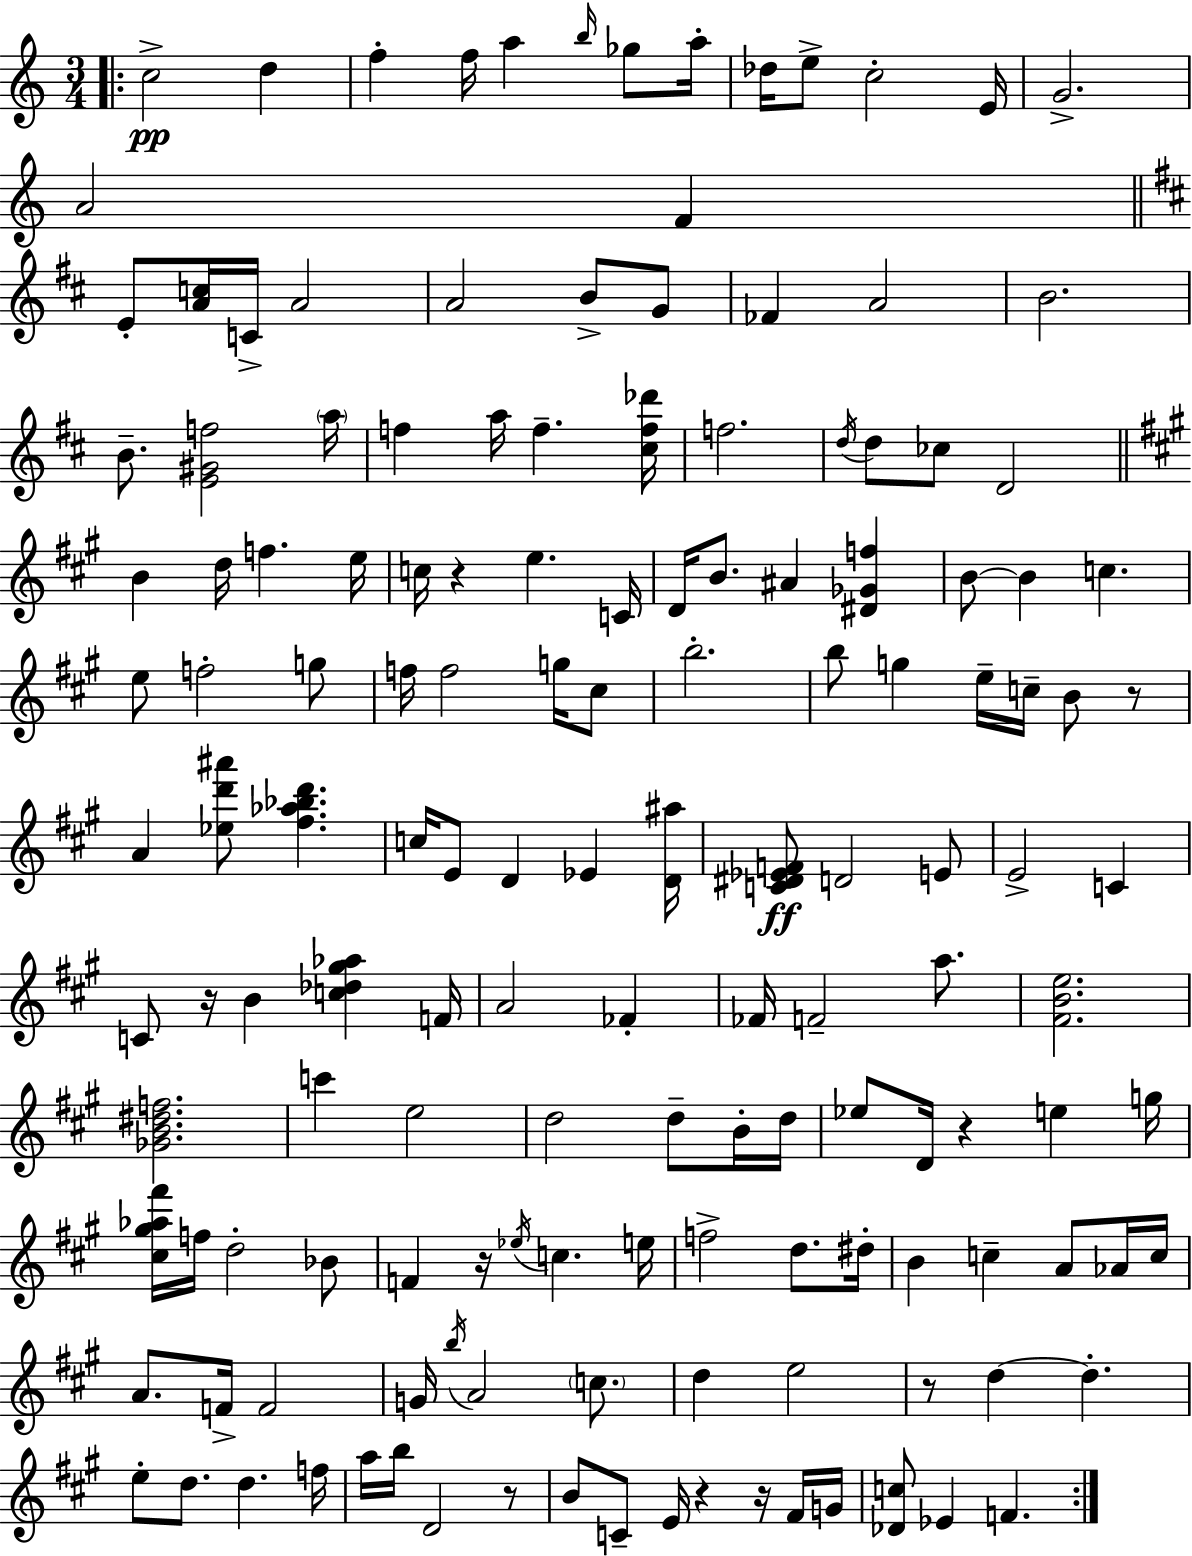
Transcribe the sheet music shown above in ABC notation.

X:1
T:
M:3/4
L:1/8
K:C
|: !pp!!accent!c4 d2 | .f2 f/2 a2 {b/2} _g .a/2 | _d/2 !accent!e .c4 E/2 | !accent!G6 |
A4 F2 ||
K:Bm
.E [A=c]/2 !accent!=C/2 A4 | A4 !accent!B G | _F2 A4 | B6 |
!tenuto!B3/2 [E^G=f]4 a/2 | =f2 a/2 !tenuto!=f3 [c=f_d']/2 | =f6 | {/d/2} d _c D4 ||
K:A
B2 d/2 =f3 e/2 | =c/2 z2 e3 =C/2 | D/2 B3/2 ^A2 [^D_G=f]2 | B- B2 =c3 |
e .=f4 =g | =f/2 =f4 =g/2 c | .b6 | b =g2 !tenuto!e/2 !tenuto!=c/2 B z |
A2 [_ed'^a'] [f_a_bd']3 | =c/2 E D2 _E2 [D^a]/2 | !ff![=C^D_E=F] =D4 =E | !accent!E4 =C2 |
=C z/2 B2 [=c_dg_a]2 =F/2 | A4 ._F2 | _F/2 !tenuto!=F4 a3/2 | [FBe]6 |
[_GB^d=f]6 | =c'2 e4 | d4 !tenuto!d .B/2 d/2 | _e D/2 z2 =e2 =g/2 |
[cg_af']/2 =f/2 .d4 _B | =F2 z/2 {/_e/2} =c3 =e/2 | !accent!=f4 d3/2 .^d/2 | B2 !tenuto!=c2 A _A/2 =c/2 |
A3/2 !accent!=F/2 =F4 | =G/2 {/b/2} A4 =c3/2 | d2 e4 | z d2- .d3 |
.e d3/2 d3 =f/2 | a/2 b/2 D4 z | B !tenuto!=C E/2 z2 z/2 F/2 =G/2 | [_D=c] _E2 =F3 :|